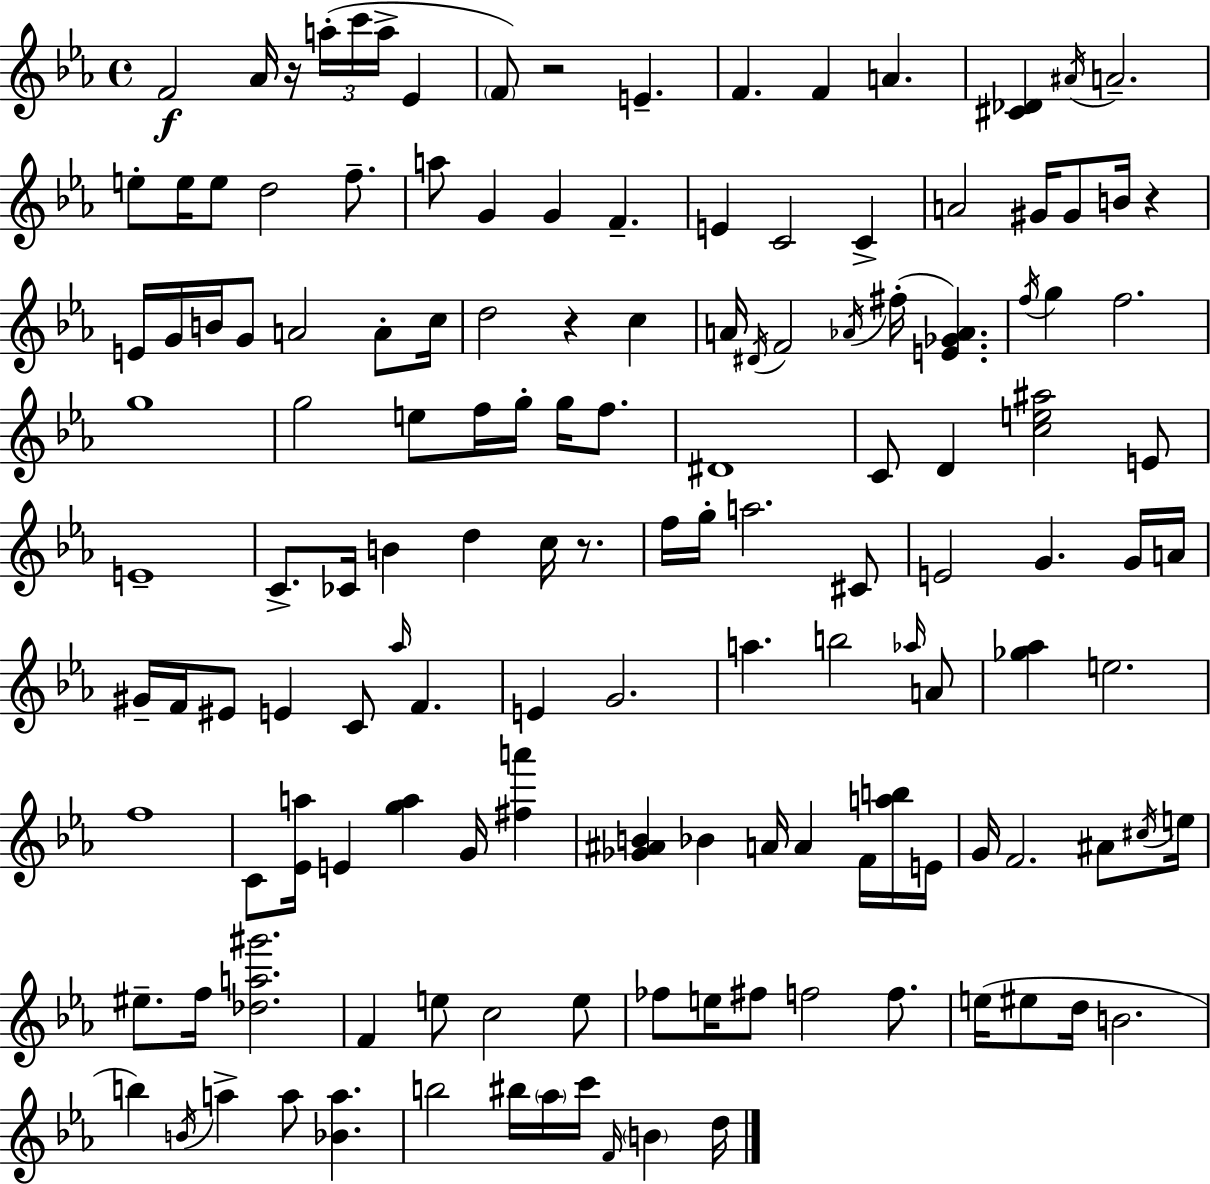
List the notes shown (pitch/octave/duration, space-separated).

F4/h Ab4/s R/s 3(A5/s C6/s A5/s) Eb4/q F4/e R/h E4/q. F4/q. F4/q A4/q. [C#4,Db4]/q {A#4/s} A4/h. E5/e E5/s E5/e D5/h F5/e. A5/e G4/q G4/q F4/q. E4/q C4/h C4/q A4/h G#4/s G#4/e B4/s R/q E4/s G4/s B4/s G4/e A4/h A4/e C5/s D5/h R/q C5/q A4/s {D#4/s} F4/h {Ab4/s} F#5/s [E4,Gb4,Ab4]/q. {F5/s} G5/q F5/h. G5/w G5/h E5/e F5/s G5/s G5/s F5/e. D#4/w C4/e D4/q [C5,E5,A#5]/h E4/e E4/w C4/e. Cb4/s B4/q D5/q C5/s R/e. F5/s G5/s A5/h. C#4/e E4/h G4/q. G4/s A4/s G#4/s F4/s E#4/e E4/q C4/e {Ab5/s} F4/q. E4/q G4/h. A5/q. B5/h {Ab5/s} A4/e [Gb5,Ab5]/q E5/h. F5/w C4/e [Eb4,A5]/s E4/q [G5,A5]/q G4/s [F#5,A6]/q [Gb4,A#4,B4]/q Bb4/q A4/s A4/q F4/s [A5,B5]/s E4/s G4/s F4/h. A#4/e {C#5/s} E5/s E#5/e. F5/s [Db5,A5,G#6]/h. F4/q E5/e C5/h E5/e Fb5/e E5/s F#5/e F5/h F5/e. E5/s E#5/e D5/s B4/h. B5/q {B4/s} A5/q A5/e [Bb4,A5]/q. B5/h B#5/s Ab5/s C6/s {F4/s} B4/q D5/s